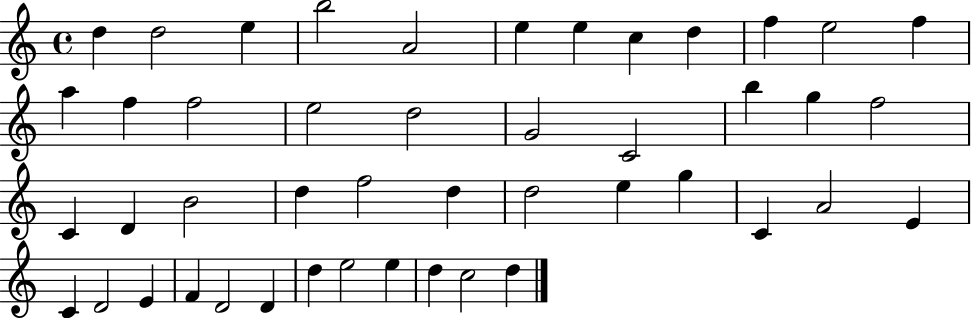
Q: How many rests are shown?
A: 0